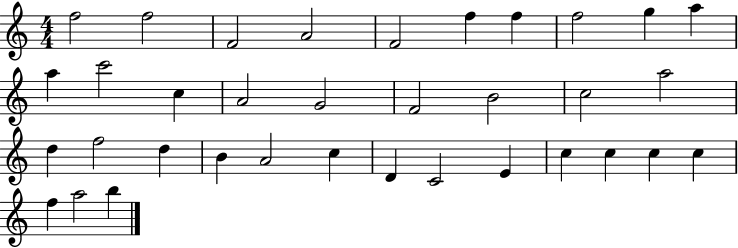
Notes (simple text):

F5/h F5/h F4/h A4/h F4/h F5/q F5/q F5/h G5/q A5/q A5/q C6/h C5/q A4/h G4/h F4/h B4/h C5/h A5/h D5/q F5/h D5/q B4/q A4/h C5/q D4/q C4/h E4/q C5/q C5/q C5/q C5/q F5/q A5/h B5/q